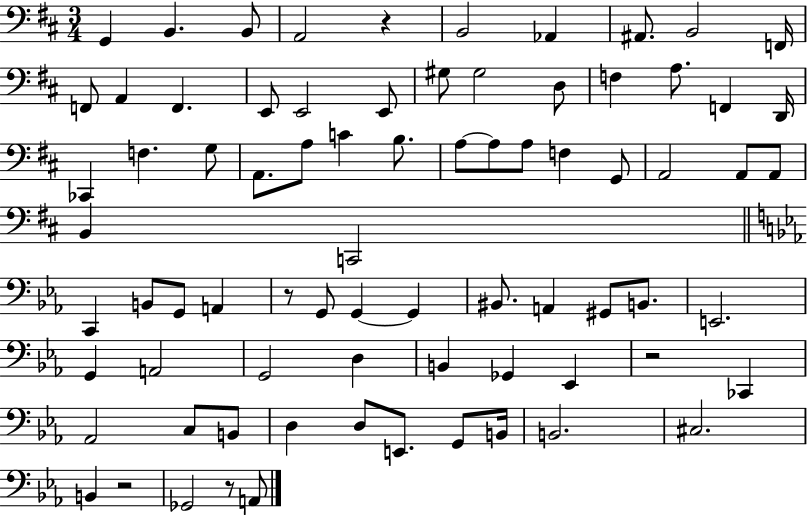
{
  \clef bass
  \numericTimeSignature
  \time 3/4
  \key d \major
  g,4 b,4. b,8 | a,2 r4 | b,2 aes,4 | ais,8. b,2 f,16 | \break f,8 a,4 f,4. | e,8 e,2 e,8 | gis8 gis2 d8 | f4 a8. f,4 d,16 | \break ces,4 f4. g8 | a,8. a8 c'4 b8. | a8~ a8 a8 f4 g,8 | a,2 a,8 a,8 | \break b,4 c,2 | \bar "||" \break \key ees \major c,4 b,8 g,8 a,4 | r8 g,8 g,4~ g,4 | bis,8. a,4 gis,8 b,8. | e,2. | \break g,4 a,2 | g,2 d4 | b,4 ges,4 ees,4 | r2 ces,4 | \break aes,2 c8 b,8 | d4 d8 e,8. g,8 b,16 | b,2. | cis2. | \break b,4 r2 | ges,2 r8 a,8 | \bar "|."
}